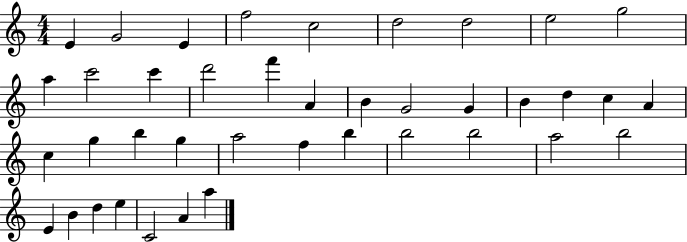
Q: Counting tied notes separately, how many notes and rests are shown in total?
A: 40